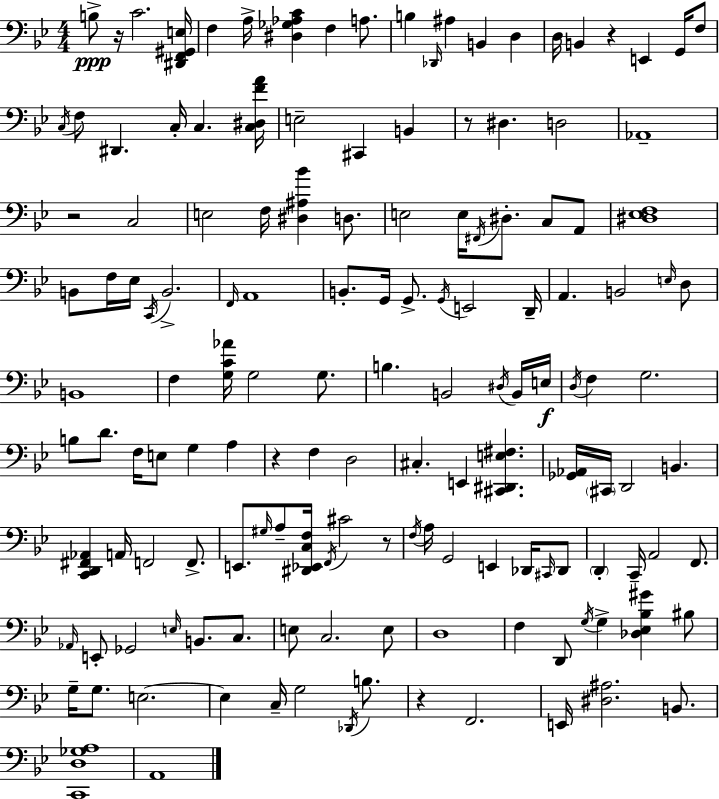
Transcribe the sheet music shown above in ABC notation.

X:1
T:
M:4/4
L:1/8
K:Bb clef=bass
!ppp!!accent!=B, z/2 C6 [^D,,F,,^G,,=E,]/2 | F,2 !accent!A,/2 [^D,_G,_A,C]2 F,2 =A,3/2 | =B,2 {_D,,/2} ^A,2 =B,,2 =D,2 | D,/2 =B,,2 z2 =E,,2 G,,/2 F, |
{/C,/2} F, ^D,,3 .C,/2 C,3 [C,^D,FA]/2 | !tenuto!=E,4 ^C,,2 =B,,2 | z ^D,3 =D,4 | !tenuto!_A,,8 |
z4 C,4 | =E,4 F,/2 [^D,^A,B]2 =D,3/2 | =E,4 =E,/2 {/^F,,/2} .^D,3/2 C, A,, | [^D,E,F,]8 |
=B,, F,/2 E,/2 {/C,,/2} !accent!=B,,6 | {F,,/2} A,,8 | .=B,,3/2 G,,/2 !accent!G,,3/2 {/G,,/2} =E,,4 !tenuto!D,,/2 | A,,3 =B,,4 {=E,/2} D, |
=B,,8 | F,2 [G,C_A]/2 G,4 G,3/2 | =B,3 =B,,4 {/^D,/2} =B,,/2 !f!=E,/2 | {/D,/2} F,2 G,6 |
=B, D3/2 F,/2 =E, G,2 A,2 | z2 F,2 D,4 | .^C,3 =E,,2 [^C,,^D,,=E,^F,]3 | [_G,,_A,,]/2 ^C,,/2 D,,4 =B,,3 |
[C,,D,,^F,,_A,,]2 =A,,/2 =F,,4 !accent!=F,,3/2 | =E,,3/2 {^G,/2} !tenuto!A, [^D,,_E,,C,F,]/2 {/F,,/2} ^C4 z | {/F,/2} A,/2 G,,4 =E,,2 _D,,/2 {^C,,/2} _D,, | .D,,2 !tenuto!C,,/2 A,,4 F,,3/2 |
{_A,,/2} .=E,, _G,,4 {=E,/2} =B,,3/2 C,3/2 | =E, C,6 =E, | D,8 | F,2 D,, {/G,/2} !accent!G,2 [_D,E,B,^G]2 ^B, |
!tenuto!G,/2 G,3/2 =E,6- | =E,2 !tenuto!C,/2 G,4 {/_D,,/2} =B,3/2 | z2 F,,6 | =E,,/2 [^D,^A,]6 =B,,3/2 |
[C,,D,_G,A,]8 | A,,8 |]